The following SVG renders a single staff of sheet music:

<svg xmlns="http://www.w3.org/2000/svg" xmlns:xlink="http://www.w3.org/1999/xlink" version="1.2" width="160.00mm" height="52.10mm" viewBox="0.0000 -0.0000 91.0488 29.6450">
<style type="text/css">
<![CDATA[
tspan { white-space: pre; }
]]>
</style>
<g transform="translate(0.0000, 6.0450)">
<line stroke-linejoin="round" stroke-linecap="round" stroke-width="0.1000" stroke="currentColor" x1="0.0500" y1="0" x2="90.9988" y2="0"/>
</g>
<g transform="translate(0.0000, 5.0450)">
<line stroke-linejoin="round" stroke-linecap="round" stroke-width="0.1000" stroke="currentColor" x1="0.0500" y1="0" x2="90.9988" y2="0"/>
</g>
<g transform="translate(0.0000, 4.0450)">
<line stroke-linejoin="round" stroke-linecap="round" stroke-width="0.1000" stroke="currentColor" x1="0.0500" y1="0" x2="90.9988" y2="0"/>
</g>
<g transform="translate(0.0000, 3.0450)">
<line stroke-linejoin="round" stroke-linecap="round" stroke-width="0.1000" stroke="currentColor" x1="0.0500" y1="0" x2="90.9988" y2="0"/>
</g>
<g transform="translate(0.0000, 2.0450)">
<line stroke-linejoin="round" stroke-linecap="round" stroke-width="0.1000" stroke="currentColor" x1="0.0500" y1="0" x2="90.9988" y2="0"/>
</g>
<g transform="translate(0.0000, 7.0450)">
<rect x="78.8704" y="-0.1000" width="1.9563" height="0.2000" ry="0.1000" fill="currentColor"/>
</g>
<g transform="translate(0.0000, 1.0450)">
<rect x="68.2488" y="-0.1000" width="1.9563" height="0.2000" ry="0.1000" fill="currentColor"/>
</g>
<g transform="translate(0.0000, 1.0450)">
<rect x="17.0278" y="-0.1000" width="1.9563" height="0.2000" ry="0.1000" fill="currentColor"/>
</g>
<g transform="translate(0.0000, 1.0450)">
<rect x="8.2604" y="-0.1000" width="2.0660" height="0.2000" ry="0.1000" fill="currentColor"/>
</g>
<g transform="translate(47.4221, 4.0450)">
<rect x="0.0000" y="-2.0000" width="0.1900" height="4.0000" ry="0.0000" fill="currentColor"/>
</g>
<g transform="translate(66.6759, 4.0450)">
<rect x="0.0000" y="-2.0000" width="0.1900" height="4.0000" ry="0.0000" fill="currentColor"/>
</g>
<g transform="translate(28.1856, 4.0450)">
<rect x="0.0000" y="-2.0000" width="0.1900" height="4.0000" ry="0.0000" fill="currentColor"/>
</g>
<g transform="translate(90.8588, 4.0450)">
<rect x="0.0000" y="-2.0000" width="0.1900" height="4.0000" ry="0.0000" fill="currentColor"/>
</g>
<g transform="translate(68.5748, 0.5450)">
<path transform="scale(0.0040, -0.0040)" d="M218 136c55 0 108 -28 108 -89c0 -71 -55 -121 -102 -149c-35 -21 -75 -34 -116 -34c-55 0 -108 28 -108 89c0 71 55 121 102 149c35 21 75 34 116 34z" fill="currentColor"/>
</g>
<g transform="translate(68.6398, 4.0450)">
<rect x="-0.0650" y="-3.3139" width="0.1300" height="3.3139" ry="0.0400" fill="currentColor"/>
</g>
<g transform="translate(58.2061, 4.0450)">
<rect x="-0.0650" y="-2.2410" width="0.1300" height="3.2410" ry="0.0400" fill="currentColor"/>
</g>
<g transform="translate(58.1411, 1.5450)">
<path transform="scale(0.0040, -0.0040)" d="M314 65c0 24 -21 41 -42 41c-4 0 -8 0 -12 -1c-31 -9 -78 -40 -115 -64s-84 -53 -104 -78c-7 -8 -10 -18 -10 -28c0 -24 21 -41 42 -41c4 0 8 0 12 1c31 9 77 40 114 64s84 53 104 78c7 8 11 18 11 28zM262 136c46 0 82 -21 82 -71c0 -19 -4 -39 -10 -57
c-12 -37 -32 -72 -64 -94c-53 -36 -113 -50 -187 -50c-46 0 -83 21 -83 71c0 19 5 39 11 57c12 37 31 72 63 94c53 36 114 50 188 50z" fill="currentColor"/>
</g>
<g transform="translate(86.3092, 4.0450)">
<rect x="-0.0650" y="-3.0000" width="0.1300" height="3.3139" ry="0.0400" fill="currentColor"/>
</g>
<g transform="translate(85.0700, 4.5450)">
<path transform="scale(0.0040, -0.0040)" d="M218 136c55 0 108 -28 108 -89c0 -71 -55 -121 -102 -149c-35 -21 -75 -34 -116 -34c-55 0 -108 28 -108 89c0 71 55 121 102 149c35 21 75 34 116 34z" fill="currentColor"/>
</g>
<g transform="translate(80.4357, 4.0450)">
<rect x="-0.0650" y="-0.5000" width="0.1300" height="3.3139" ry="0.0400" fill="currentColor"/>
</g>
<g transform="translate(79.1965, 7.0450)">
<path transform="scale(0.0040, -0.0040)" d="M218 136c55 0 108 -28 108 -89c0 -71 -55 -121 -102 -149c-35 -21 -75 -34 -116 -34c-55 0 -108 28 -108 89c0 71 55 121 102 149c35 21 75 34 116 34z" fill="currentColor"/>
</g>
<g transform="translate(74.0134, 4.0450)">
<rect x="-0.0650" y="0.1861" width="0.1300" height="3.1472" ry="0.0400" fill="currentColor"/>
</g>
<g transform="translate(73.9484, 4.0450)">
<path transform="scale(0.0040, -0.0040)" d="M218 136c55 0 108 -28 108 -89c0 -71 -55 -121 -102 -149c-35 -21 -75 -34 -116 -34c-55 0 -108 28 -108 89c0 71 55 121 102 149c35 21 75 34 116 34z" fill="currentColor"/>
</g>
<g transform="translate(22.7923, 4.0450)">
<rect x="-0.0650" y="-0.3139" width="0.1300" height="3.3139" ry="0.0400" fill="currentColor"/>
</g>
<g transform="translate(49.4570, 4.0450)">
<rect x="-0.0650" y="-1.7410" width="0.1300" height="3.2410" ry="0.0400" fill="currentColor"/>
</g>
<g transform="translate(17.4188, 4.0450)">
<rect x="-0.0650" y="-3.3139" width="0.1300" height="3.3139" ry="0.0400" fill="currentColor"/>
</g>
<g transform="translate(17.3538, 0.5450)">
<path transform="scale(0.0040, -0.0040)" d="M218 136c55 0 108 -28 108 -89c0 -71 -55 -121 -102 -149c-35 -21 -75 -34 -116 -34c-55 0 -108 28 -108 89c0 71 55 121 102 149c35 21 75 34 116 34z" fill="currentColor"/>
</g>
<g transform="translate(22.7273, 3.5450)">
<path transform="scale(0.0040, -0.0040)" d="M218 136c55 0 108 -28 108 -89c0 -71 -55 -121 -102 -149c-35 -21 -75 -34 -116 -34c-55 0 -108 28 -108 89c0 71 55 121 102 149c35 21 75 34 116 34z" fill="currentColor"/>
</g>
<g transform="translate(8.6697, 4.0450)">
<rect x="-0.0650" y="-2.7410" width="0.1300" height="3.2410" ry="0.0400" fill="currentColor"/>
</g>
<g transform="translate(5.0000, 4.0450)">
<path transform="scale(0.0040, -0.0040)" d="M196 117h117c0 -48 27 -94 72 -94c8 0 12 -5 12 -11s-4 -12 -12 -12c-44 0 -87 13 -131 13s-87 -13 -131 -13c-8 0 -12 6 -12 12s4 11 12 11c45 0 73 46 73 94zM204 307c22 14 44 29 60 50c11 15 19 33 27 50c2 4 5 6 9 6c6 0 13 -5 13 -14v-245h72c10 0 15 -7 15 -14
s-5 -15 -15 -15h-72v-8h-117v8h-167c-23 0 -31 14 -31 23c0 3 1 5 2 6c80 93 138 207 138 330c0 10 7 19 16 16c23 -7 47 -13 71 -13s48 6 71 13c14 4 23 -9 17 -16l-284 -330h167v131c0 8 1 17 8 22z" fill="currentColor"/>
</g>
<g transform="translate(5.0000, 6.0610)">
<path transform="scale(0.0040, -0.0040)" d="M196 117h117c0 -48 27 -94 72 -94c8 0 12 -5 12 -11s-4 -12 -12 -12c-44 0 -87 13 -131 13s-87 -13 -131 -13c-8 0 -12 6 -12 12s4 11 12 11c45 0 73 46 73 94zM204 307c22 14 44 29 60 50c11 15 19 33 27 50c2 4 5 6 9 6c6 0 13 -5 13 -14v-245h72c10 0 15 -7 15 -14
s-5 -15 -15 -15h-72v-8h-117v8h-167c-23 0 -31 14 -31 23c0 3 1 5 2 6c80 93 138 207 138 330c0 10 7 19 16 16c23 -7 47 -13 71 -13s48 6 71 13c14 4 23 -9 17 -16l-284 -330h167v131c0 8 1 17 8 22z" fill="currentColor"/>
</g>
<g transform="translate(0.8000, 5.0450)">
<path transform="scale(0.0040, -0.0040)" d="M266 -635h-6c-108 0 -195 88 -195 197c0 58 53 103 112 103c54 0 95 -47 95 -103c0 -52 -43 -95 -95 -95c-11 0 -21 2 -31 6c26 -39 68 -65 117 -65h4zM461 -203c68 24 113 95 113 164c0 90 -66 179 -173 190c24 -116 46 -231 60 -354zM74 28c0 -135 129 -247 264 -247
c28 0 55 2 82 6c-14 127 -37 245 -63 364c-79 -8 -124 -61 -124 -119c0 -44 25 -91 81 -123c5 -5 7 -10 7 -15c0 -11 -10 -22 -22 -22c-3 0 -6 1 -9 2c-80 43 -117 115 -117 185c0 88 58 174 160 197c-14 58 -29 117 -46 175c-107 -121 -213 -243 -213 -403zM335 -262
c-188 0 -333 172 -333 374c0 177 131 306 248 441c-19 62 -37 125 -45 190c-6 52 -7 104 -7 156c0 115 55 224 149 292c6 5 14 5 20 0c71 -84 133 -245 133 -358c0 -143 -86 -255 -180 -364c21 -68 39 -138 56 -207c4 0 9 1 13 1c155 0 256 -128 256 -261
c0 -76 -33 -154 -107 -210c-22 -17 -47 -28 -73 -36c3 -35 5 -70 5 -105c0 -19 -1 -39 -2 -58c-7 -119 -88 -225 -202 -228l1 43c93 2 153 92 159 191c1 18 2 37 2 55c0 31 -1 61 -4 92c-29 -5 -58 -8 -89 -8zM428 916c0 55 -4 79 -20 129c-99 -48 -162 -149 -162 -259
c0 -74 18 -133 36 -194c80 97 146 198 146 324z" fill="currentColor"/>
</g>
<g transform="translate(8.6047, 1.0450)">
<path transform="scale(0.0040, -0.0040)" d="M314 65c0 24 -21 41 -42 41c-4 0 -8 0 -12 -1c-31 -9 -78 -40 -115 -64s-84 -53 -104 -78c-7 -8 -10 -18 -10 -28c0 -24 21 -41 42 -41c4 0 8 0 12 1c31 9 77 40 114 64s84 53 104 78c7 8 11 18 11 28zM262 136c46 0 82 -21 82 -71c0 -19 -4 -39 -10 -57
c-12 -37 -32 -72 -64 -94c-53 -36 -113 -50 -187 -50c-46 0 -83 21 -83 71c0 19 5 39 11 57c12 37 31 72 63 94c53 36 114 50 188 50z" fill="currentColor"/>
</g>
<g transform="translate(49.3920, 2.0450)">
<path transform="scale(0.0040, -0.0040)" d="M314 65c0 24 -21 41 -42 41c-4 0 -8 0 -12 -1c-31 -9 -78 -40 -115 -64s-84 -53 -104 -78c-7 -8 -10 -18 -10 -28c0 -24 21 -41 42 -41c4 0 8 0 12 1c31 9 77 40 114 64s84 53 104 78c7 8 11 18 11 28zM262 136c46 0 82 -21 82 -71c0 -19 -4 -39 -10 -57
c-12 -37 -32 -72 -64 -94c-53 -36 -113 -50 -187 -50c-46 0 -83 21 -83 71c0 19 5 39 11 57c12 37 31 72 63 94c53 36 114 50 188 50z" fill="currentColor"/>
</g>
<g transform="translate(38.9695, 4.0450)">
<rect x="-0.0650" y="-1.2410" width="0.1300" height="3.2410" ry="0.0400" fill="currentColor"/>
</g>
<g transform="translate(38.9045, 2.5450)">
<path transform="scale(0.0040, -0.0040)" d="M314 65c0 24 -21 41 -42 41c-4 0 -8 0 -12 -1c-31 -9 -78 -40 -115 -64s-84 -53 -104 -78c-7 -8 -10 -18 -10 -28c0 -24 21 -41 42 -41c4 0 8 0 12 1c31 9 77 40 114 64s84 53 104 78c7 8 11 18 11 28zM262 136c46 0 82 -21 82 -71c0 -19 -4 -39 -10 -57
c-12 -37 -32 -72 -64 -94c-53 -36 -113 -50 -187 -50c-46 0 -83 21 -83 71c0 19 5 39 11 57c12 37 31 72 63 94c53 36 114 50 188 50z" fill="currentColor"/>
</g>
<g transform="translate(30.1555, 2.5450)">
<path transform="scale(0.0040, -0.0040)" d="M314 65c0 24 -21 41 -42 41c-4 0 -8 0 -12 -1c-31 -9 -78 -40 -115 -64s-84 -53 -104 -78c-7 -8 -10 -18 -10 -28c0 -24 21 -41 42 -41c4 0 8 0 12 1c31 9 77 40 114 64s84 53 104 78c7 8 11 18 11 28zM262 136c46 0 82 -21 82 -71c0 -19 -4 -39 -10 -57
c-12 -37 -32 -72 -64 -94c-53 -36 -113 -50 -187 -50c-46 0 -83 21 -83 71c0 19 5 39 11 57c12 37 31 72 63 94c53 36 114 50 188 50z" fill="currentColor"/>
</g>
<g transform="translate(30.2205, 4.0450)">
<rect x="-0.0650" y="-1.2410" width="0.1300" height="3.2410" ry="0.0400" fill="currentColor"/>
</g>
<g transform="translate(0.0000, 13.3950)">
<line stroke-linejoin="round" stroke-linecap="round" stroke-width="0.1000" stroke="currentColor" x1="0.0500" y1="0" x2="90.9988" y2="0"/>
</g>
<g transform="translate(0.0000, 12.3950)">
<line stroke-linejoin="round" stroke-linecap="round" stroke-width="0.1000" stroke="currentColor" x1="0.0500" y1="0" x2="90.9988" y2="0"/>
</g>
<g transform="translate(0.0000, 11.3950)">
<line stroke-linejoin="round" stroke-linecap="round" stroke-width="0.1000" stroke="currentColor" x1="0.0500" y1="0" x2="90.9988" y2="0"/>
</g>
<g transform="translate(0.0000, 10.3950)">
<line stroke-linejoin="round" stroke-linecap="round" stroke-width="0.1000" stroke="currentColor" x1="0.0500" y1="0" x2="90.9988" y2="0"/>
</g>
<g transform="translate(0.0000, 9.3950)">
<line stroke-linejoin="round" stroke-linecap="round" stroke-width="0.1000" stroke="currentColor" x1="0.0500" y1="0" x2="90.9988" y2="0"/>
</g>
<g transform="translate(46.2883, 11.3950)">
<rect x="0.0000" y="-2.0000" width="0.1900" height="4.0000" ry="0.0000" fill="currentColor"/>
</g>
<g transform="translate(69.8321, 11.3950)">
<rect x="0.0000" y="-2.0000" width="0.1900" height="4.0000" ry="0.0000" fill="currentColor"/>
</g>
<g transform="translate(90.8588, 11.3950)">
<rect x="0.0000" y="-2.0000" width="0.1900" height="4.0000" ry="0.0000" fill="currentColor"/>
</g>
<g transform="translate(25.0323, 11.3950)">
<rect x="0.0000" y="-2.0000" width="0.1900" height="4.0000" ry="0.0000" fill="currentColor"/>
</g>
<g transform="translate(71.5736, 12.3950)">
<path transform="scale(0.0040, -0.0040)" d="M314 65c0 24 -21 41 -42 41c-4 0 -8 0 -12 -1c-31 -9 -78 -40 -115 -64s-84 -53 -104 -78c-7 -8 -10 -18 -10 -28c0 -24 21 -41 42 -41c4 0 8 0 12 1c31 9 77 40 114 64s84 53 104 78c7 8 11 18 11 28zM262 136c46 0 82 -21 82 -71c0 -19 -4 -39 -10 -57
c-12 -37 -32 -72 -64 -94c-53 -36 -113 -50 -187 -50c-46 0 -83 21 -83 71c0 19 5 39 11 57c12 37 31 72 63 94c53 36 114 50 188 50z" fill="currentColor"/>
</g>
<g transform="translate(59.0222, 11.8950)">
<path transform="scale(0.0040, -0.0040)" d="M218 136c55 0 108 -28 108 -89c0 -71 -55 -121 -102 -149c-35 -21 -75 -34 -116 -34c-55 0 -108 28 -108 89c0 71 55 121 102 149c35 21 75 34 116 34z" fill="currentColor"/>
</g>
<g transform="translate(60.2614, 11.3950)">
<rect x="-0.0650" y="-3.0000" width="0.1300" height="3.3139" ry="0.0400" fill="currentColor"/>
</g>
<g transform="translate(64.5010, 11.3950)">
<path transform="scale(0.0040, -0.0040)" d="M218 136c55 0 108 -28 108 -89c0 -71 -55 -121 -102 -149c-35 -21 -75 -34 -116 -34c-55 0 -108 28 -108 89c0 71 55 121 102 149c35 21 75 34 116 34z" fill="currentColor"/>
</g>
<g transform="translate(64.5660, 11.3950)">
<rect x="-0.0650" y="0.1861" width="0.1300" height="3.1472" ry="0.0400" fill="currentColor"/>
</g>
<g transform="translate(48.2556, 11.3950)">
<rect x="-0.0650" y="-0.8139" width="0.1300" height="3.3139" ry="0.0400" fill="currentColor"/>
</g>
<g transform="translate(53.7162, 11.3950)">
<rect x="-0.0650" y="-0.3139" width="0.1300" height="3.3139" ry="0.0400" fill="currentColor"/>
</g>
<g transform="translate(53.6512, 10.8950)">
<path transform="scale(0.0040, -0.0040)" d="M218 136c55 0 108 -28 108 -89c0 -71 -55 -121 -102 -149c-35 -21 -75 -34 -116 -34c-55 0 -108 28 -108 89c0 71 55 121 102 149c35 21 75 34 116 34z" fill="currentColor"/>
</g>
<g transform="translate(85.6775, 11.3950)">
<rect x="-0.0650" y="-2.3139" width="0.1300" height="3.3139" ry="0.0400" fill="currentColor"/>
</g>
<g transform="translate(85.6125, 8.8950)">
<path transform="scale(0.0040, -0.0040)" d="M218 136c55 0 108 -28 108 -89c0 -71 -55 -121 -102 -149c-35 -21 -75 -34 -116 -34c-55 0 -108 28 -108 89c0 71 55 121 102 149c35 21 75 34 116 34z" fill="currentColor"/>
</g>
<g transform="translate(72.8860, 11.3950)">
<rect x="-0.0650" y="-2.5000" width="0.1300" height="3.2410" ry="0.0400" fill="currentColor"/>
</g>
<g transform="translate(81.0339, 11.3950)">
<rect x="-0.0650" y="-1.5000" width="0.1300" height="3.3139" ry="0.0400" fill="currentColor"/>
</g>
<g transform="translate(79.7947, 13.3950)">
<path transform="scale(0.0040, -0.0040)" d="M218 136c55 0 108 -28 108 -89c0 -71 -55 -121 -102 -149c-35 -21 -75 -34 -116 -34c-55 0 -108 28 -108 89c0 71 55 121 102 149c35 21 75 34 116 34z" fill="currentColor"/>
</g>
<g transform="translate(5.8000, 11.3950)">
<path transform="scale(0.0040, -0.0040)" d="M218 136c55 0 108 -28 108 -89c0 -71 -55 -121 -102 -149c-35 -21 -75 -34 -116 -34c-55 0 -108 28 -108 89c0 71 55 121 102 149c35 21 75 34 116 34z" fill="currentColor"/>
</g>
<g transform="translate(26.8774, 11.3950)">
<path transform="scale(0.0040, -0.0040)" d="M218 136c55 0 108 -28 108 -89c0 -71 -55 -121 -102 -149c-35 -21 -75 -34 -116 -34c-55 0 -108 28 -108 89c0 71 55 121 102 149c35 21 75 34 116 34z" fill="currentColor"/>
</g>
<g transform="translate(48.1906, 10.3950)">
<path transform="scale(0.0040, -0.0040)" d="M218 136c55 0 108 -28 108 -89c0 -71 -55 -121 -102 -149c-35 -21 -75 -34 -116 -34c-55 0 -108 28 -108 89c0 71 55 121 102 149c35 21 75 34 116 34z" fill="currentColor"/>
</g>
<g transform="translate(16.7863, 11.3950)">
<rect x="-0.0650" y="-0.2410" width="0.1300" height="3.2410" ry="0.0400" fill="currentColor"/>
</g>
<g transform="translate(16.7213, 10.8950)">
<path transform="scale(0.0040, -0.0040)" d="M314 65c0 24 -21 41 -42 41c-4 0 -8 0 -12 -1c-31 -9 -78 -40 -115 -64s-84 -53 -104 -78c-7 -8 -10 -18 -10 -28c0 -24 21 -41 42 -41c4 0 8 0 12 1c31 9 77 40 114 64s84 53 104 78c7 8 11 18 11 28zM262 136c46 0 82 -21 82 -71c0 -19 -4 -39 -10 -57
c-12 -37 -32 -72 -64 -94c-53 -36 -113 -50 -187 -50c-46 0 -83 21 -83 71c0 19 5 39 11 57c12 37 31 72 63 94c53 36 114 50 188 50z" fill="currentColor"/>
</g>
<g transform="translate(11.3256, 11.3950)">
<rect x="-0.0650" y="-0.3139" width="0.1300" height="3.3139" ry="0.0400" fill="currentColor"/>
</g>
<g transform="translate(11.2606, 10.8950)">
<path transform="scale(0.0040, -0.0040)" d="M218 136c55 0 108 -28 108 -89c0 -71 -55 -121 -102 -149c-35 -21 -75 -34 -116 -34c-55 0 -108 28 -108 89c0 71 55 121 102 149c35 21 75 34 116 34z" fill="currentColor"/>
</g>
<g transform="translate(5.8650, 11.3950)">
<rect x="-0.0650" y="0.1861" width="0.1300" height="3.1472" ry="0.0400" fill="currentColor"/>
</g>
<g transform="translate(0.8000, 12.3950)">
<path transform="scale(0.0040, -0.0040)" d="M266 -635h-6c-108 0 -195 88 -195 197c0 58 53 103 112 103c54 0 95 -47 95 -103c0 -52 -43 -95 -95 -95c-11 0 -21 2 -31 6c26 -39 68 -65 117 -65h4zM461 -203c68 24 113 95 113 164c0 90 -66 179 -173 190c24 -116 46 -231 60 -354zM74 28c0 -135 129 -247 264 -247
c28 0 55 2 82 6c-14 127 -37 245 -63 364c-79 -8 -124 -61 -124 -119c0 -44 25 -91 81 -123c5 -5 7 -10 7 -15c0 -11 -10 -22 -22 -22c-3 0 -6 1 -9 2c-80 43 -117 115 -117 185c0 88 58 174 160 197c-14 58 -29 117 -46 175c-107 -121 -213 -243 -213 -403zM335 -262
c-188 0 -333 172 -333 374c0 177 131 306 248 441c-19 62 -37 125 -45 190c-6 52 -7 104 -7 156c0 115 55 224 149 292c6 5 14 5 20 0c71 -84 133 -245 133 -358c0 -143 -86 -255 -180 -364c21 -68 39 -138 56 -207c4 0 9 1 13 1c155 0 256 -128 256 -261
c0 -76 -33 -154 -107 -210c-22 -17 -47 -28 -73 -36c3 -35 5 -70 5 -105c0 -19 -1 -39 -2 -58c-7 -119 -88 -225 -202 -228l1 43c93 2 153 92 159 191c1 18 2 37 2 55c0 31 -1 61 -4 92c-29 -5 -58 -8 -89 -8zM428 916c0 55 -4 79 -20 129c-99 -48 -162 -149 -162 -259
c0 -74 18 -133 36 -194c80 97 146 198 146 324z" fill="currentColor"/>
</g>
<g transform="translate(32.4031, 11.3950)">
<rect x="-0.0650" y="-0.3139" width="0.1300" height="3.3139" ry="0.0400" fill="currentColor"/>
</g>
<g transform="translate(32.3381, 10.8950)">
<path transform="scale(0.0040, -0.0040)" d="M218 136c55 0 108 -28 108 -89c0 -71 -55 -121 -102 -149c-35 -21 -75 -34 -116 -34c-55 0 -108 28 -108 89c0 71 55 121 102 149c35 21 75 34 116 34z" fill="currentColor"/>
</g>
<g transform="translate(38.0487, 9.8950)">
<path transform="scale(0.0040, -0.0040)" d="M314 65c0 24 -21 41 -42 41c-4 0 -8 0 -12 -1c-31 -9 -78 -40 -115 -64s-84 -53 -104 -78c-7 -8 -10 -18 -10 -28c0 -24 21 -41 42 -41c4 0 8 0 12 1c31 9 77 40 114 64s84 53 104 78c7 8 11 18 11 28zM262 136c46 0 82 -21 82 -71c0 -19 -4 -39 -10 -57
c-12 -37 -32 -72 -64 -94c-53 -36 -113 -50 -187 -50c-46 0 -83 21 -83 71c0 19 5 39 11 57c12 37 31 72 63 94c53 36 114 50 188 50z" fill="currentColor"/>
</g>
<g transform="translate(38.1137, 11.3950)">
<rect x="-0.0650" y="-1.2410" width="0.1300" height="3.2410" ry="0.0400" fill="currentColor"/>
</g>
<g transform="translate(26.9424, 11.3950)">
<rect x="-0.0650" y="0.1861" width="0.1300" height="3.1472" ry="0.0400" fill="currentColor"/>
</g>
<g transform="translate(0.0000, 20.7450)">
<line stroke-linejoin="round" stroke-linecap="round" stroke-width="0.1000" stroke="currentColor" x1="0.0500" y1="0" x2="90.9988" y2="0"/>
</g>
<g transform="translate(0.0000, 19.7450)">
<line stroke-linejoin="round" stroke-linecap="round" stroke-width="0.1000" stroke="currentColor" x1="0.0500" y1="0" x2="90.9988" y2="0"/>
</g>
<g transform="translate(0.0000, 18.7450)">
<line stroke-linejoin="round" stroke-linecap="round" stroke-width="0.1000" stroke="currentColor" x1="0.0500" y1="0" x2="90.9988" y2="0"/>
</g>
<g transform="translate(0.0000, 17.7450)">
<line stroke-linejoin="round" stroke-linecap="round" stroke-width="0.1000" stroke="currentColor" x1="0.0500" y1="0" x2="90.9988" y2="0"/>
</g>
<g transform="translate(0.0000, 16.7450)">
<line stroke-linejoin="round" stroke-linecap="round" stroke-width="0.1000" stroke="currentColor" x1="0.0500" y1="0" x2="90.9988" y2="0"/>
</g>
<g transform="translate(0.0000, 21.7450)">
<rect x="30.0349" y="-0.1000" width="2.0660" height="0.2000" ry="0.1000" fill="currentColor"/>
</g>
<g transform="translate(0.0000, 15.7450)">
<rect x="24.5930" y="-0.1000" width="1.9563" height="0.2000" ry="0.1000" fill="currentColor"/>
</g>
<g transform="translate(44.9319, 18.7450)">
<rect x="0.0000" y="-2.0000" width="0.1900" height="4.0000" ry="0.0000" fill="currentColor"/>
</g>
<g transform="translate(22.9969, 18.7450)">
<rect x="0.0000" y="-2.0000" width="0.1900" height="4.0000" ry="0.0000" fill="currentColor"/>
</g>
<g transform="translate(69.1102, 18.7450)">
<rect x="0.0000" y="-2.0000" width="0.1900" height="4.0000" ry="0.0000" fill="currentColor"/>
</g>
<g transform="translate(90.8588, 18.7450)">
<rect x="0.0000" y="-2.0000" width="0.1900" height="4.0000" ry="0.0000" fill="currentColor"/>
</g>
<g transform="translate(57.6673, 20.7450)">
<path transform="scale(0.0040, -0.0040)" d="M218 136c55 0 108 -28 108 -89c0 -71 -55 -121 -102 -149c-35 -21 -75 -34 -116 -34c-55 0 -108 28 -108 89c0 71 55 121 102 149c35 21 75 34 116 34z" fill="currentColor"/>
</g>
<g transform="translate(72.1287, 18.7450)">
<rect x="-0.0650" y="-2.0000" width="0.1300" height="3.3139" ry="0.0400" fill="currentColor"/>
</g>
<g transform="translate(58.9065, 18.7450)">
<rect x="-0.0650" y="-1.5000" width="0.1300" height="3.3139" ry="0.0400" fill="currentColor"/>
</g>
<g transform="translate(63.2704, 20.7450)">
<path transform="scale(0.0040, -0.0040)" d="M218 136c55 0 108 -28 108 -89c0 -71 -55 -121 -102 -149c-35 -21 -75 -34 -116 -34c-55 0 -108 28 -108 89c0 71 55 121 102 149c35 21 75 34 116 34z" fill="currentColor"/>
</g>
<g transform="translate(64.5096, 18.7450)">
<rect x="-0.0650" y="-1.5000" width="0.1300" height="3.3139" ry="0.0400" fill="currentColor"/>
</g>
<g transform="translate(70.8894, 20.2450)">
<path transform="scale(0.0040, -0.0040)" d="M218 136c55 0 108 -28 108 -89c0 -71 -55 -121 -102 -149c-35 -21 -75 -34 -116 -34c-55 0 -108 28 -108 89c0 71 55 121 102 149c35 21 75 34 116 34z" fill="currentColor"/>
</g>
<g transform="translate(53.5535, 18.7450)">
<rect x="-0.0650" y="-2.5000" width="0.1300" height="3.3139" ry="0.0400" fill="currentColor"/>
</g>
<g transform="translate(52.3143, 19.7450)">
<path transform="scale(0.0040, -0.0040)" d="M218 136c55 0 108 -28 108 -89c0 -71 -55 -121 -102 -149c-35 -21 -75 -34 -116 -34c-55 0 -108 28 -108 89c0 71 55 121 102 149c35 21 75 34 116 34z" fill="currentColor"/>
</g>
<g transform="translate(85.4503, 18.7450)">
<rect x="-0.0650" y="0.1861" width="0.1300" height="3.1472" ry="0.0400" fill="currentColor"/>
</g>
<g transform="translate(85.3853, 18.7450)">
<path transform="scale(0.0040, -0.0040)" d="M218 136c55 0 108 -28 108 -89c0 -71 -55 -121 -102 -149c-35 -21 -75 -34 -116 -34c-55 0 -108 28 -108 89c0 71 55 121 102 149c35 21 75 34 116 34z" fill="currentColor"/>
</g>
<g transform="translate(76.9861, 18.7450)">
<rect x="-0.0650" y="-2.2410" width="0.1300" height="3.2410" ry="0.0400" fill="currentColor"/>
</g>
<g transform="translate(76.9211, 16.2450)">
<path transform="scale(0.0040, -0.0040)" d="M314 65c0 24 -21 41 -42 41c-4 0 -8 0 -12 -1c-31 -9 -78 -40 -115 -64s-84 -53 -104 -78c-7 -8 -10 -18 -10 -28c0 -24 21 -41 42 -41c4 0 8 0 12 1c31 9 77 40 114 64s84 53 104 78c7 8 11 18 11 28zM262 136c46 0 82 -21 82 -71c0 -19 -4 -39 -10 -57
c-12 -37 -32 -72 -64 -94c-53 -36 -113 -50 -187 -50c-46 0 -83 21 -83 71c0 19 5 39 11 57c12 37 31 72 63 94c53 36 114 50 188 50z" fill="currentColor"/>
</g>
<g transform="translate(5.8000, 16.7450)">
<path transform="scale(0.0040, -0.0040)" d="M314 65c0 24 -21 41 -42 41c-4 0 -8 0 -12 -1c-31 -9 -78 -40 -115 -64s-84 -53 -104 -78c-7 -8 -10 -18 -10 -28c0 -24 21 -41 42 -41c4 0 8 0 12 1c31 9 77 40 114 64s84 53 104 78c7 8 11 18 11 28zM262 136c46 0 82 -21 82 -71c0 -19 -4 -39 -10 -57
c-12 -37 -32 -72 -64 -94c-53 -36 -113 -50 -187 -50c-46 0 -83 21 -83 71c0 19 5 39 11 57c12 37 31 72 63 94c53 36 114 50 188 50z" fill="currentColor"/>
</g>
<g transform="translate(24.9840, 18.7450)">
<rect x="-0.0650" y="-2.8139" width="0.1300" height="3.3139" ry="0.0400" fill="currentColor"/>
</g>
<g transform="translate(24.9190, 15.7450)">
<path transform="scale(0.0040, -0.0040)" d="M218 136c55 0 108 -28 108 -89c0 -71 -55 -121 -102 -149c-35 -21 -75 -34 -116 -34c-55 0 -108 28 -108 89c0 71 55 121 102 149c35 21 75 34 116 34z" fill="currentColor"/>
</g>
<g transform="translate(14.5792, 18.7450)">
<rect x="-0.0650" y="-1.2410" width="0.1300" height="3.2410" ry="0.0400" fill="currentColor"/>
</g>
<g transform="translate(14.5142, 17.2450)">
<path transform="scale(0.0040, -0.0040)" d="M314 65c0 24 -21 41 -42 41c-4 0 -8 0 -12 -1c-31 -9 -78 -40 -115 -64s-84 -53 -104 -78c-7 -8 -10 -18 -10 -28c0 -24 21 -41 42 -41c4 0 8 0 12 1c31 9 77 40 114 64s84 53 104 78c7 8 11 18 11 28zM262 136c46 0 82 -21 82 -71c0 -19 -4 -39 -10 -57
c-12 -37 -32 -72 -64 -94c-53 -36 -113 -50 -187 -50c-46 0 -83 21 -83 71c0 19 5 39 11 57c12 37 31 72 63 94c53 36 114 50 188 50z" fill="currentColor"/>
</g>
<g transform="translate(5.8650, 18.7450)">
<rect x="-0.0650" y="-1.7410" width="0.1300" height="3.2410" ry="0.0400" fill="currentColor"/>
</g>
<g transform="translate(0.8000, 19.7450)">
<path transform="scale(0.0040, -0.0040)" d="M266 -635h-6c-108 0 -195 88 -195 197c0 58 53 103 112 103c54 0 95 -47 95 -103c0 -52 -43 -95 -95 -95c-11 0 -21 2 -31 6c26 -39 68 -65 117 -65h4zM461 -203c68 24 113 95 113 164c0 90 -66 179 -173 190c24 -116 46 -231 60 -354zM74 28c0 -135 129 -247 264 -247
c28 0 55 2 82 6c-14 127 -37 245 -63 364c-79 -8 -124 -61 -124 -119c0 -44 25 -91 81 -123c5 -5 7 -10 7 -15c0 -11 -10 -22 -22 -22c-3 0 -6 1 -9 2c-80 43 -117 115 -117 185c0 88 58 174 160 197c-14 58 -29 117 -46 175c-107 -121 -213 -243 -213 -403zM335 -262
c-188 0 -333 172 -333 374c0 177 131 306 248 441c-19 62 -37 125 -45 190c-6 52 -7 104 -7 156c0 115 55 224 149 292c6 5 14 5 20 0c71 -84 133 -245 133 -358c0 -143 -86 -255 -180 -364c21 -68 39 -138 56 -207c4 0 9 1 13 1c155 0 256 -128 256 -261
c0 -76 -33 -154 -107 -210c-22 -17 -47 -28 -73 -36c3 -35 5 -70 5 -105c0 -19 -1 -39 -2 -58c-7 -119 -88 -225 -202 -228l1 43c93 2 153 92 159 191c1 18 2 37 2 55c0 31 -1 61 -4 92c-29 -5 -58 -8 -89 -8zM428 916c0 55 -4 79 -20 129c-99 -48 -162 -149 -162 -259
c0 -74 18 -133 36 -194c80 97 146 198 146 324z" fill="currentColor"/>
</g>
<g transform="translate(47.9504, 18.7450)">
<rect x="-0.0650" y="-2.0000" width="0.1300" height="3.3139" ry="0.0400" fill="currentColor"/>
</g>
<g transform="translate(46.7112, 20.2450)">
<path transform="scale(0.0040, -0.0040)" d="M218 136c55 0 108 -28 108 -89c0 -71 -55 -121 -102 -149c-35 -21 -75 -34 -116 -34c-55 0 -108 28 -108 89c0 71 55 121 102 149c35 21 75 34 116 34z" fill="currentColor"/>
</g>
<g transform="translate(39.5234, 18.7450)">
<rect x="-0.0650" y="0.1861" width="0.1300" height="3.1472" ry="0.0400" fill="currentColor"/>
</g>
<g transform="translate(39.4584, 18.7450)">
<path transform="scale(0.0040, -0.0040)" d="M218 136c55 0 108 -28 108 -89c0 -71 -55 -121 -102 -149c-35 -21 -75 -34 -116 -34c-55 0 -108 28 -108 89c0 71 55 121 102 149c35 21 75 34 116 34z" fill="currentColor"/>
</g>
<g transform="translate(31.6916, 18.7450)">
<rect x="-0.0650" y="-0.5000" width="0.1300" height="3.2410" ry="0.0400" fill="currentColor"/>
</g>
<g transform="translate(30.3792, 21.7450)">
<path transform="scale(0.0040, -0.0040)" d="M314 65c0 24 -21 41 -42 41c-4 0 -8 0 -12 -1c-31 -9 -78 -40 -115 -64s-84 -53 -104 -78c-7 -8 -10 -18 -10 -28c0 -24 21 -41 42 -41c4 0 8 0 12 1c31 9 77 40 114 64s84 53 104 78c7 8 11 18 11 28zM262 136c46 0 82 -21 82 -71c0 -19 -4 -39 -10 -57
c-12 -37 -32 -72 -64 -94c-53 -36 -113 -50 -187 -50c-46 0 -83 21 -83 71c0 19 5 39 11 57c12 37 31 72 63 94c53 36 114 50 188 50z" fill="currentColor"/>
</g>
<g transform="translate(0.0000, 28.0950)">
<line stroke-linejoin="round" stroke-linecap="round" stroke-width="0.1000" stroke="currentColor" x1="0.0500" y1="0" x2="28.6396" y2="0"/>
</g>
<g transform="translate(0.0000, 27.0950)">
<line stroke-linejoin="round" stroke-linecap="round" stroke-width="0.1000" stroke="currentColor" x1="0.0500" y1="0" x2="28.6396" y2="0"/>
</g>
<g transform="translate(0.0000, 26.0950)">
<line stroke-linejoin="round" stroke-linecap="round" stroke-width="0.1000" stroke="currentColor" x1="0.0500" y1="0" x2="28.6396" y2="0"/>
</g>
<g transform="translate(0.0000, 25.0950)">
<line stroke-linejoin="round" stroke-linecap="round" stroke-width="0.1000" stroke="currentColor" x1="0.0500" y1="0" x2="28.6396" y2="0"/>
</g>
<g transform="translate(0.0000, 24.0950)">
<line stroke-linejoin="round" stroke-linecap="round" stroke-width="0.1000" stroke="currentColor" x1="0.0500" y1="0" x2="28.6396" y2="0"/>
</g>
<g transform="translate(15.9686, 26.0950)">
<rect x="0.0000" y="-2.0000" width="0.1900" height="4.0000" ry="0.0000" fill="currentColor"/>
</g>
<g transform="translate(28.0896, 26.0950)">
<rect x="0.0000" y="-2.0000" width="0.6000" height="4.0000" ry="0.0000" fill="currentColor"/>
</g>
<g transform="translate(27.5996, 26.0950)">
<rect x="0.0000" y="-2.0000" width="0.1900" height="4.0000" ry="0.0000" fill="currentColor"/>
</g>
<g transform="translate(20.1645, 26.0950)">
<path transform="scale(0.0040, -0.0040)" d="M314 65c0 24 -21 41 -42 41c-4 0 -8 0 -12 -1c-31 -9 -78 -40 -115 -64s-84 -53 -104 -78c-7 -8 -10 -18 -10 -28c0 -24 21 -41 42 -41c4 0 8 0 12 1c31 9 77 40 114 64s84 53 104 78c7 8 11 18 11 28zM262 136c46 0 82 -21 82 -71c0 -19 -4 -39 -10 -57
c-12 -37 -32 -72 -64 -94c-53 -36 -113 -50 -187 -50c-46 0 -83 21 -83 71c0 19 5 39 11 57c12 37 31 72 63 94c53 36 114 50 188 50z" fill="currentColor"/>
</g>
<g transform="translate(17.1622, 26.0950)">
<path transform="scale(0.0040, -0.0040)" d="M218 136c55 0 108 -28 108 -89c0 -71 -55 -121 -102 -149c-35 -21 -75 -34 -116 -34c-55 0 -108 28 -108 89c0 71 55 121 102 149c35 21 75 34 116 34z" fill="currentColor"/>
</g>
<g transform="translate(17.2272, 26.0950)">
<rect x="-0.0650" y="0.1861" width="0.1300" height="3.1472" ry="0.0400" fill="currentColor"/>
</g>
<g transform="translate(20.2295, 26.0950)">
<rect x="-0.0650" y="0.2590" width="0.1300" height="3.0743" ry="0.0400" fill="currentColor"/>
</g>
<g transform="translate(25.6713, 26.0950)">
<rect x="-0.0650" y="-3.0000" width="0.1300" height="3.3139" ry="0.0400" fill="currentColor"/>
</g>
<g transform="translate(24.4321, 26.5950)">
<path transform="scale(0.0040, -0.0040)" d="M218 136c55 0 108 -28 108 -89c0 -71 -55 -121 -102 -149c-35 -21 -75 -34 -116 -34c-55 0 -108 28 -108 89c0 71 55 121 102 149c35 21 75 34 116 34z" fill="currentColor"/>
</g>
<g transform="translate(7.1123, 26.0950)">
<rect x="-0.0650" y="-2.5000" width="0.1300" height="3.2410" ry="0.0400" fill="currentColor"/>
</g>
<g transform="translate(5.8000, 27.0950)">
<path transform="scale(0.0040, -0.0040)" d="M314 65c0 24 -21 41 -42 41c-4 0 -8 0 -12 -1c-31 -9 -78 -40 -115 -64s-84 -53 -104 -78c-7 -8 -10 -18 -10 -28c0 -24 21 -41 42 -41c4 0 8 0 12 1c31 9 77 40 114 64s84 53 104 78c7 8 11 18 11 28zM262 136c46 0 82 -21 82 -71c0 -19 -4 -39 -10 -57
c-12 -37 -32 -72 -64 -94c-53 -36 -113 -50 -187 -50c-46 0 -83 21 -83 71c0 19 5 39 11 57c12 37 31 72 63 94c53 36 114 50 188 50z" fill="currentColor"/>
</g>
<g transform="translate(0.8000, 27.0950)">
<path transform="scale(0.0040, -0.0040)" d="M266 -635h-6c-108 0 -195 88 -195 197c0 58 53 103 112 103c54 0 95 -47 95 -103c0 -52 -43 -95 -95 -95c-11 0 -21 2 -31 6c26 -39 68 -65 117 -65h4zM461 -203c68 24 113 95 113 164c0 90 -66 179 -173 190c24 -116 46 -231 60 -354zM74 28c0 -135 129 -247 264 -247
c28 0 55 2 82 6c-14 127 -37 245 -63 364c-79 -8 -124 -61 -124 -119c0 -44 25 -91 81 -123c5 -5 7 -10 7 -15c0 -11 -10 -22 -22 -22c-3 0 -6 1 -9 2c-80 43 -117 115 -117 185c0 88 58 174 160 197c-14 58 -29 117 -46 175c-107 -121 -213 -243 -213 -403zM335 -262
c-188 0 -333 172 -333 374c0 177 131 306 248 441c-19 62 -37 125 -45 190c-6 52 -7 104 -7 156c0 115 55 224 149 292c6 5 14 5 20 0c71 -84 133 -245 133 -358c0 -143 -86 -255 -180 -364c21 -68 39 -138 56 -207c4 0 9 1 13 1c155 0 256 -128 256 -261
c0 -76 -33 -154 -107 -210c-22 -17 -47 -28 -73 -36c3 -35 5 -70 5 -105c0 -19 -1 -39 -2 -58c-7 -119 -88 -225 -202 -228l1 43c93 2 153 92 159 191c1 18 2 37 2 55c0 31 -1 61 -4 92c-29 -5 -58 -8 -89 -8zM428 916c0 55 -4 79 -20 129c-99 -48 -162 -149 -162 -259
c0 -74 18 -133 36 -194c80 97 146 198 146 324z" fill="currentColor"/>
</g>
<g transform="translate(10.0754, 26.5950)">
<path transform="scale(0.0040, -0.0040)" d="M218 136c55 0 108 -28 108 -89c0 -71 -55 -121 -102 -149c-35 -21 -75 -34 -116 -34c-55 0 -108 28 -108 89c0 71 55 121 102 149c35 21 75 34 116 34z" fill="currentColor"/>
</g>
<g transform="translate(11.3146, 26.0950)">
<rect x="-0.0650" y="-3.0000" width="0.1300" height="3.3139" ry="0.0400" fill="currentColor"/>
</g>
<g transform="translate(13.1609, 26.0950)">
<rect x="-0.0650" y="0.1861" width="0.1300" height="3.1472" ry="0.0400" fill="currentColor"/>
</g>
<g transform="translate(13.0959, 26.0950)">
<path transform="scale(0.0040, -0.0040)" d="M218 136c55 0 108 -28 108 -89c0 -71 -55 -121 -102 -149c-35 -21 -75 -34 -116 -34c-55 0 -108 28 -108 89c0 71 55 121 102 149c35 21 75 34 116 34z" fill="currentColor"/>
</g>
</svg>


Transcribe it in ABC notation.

X:1
T:
M:4/4
L:1/8
K:C
a4 b2 c2 | e4 e4 | f4 g4 | b2 B2 C2 A2 |
B2 c2 c4 | B2 c2 e4 | d2 c2 A2 B2 | G4 E2 g2 |
f4 e4 | a2 C4 B2 | F2 G2 E2 E2 | F2 g4 B2 |
G4 A2 B2 | B2 B4 A2 |]